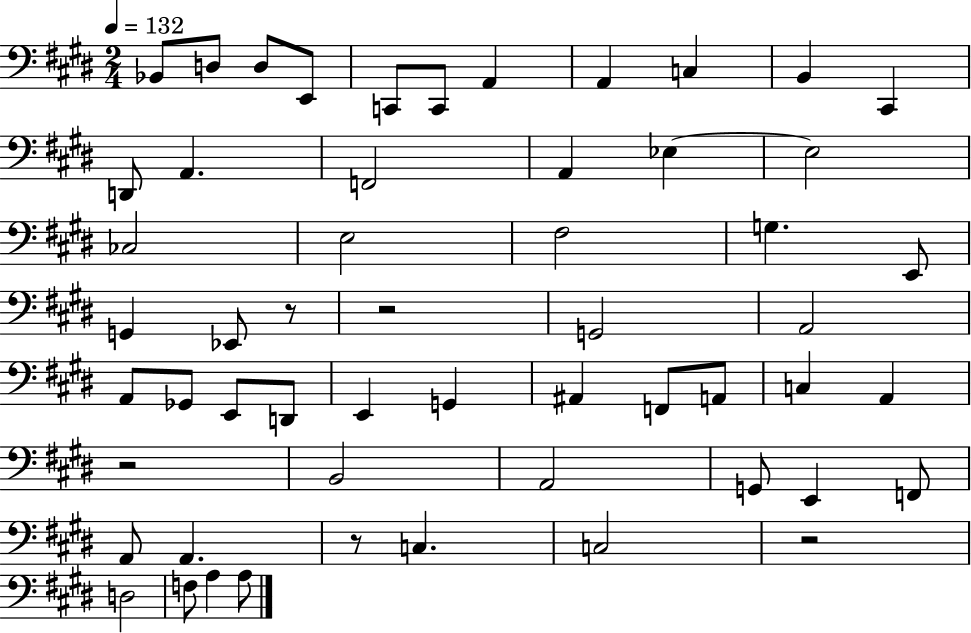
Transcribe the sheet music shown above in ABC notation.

X:1
T:
M:2/4
L:1/8
Q:1/4=132
K:E clef=bass
_B,, =D, =D, E,, | =C,, =C,, A,,2 | A,,2 =C,2 | B,,2 C,,2 |
=D,, A,,3 | =F,,4 | A,,2 _E,2- | _E,4 |
_C,4 | E,4 | F,4 | =G,3 E,, |
=G,,2 _E,, z | z4 | =G,,4 | A,,4 |
A,, _G,, E,, =D,, | E,,2 =G,,2 | ^A,,2 =F,, =A,, | =C,2 A,,2 |
z4 | B,,4 | A,,4 | =G,, E,,2 =F,, |
A,, A,,3 | z =C,3 | =C,4 | z4 |
=D,4 | =F, A,2 A, |]